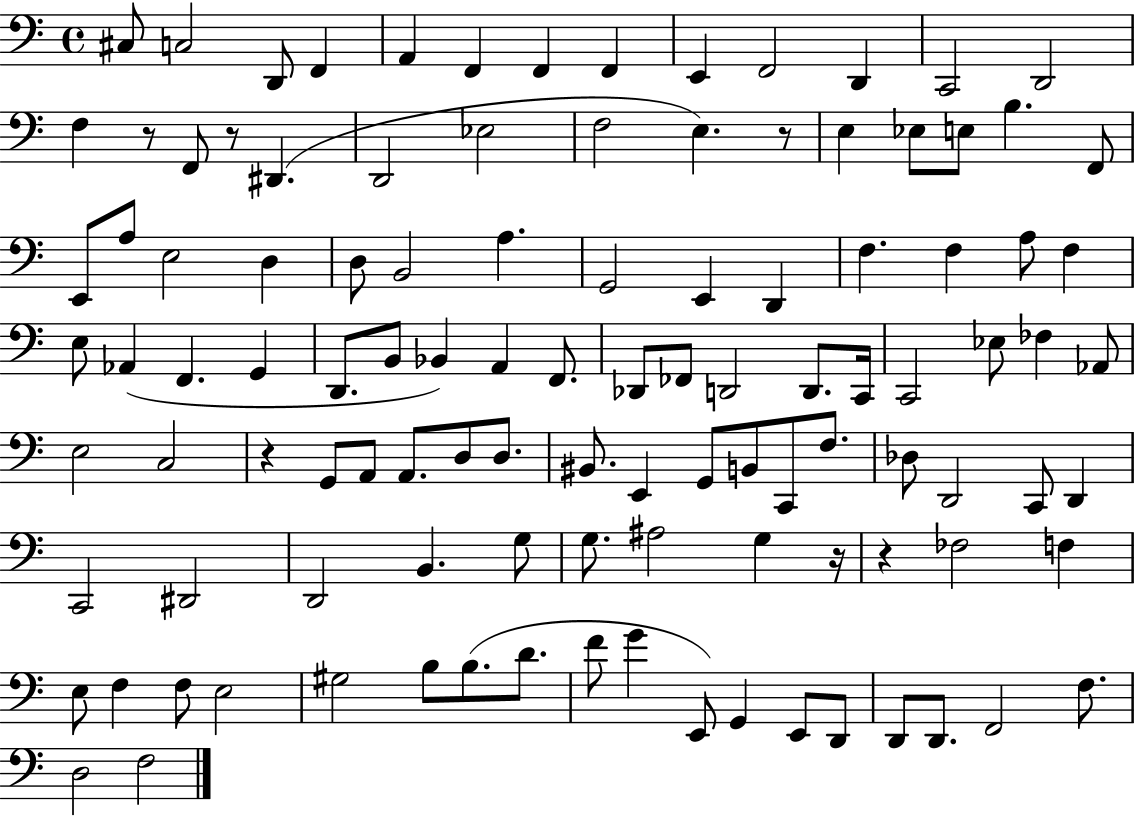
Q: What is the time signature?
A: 4/4